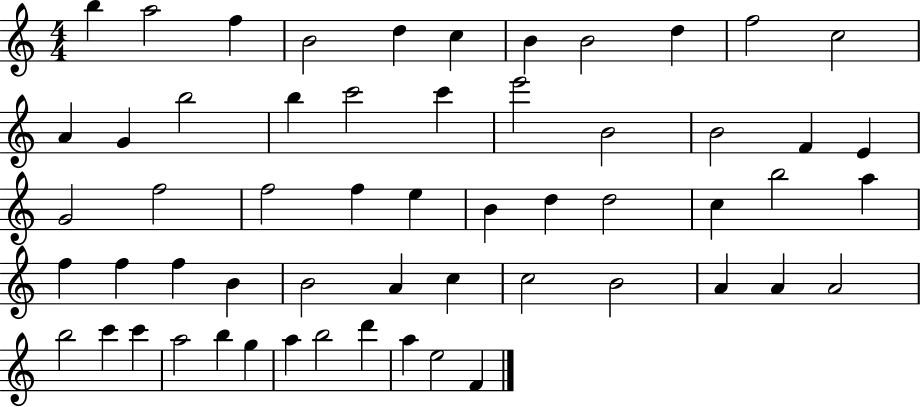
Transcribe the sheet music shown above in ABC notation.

X:1
T:
M:4/4
L:1/8
K:C
b2 a4 f2 | B4 d2 c2 | B2 B4 d2 | f4 c4 |
A2 G2 b4 | b2 c'4 c'2 | e'4 B4 | B4 F2 E2 |
G4 f4 | f4 f2 e2 | B2 d2 d4 | c2 b4 a2 |
f2 f2 f2 B2 | B4 A2 c2 | c4 B4 | A2 A2 A4 |
b4 c'2 c'2 | a4 b2 g2 | a2 b4 d'2 | a2 e4 F2 |]